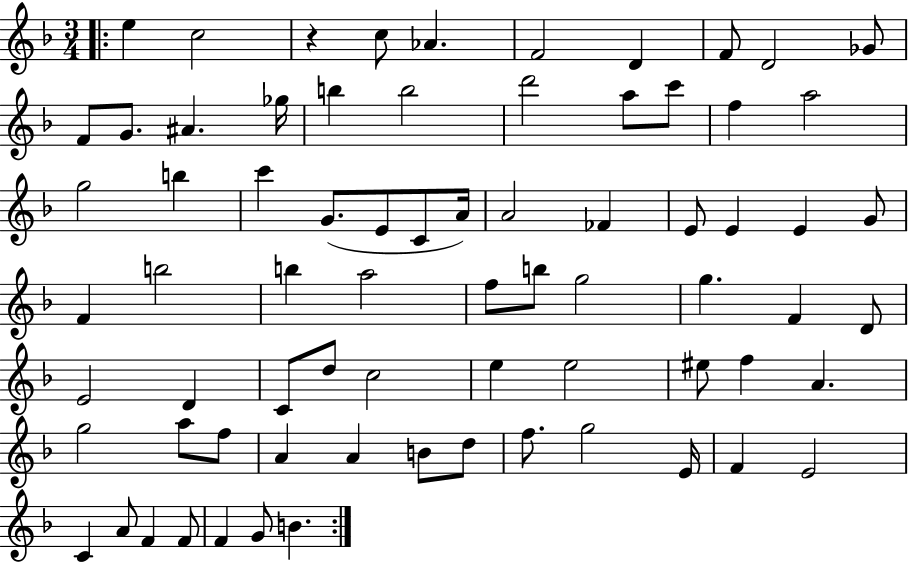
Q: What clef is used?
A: treble